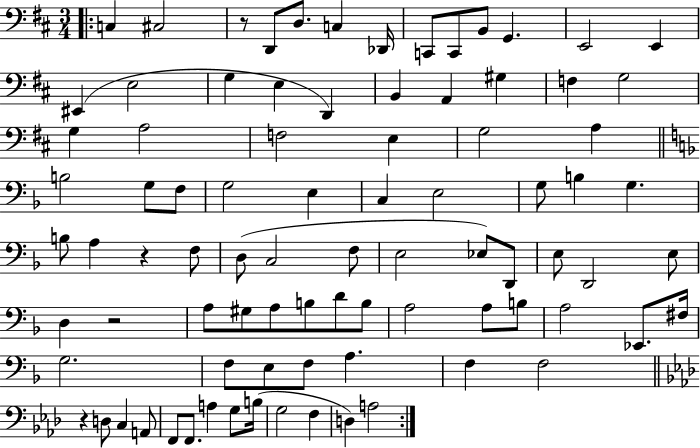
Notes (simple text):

C3/q C#3/h R/e D2/e D3/e. C3/q Db2/s C2/e C2/e B2/e G2/q. E2/h E2/q E#2/q E3/h G3/q E3/q D2/q B2/q A2/q G#3/q F3/q G3/h G3/q A3/h F3/h E3/q G3/h A3/q B3/h G3/e F3/e G3/h E3/q C3/q E3/h G3/e B3/q G3/q. B3/e A3/q R/q F3/e D3/e C3/h F3/e E3/h Eb3/e D2/e E3/e D2/h E3/e D3/q R/h A3/e G#3/e A3/e B3/e D4/e B3/e A3/h A3/e B3/e A3/h Eb2/e. F#3/s G3/h. F3/e E3/e F3/e A3/q. F3/q F3/h R/q D3/e C3/q A2/e F2/e F2/e. A3/q G3/e B3/s G3/h F3/q D3/q A3/h